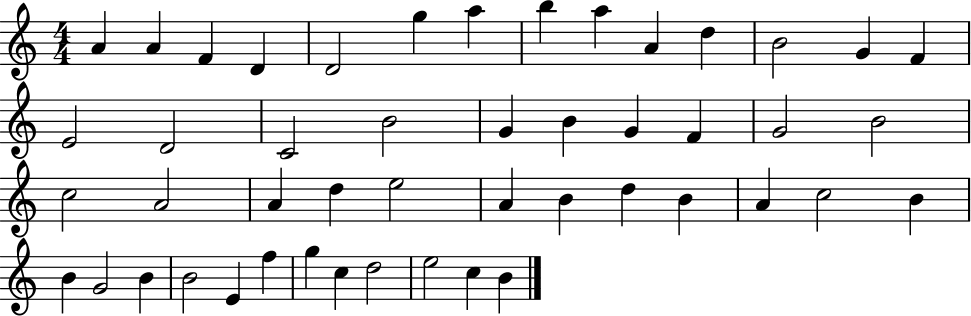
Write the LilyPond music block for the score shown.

{
  \clef treble
  \numericTimeSignature
  \time 4/4
  \key c \major
  a'4 a'4 f'4 d'4 | d'2 g''4 a''4 | b''4 a''4 a'4 d''4 | b'2 g'4 f'4 | \break e'2 d'2 | c'2 b'2 | g'4 b'4 g'4 f'4 | g'2 b'2 | \break c''2 a'2 | a'4 d''4 e''2 | a'4 b'4 d''4 b'4 | a'4 c''2 b'4 | \break b'4 g'2 b'4 | b'2 e'4 f''4 | g''4 c''4 d''2 | e''2 c''4 b'4 | \break \bar "|."
}